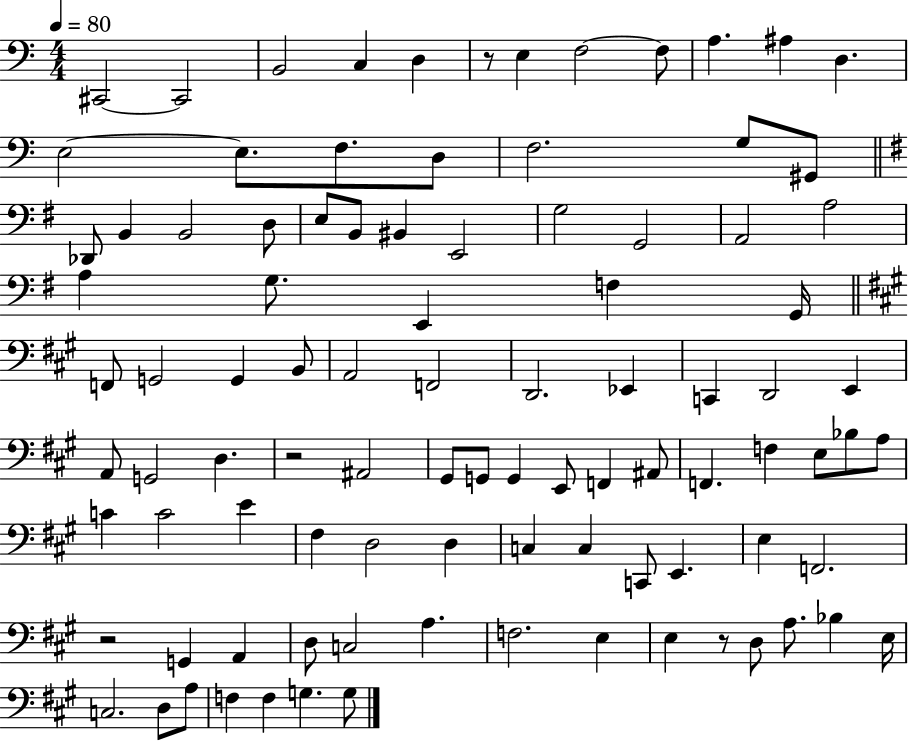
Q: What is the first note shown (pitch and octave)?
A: C#2